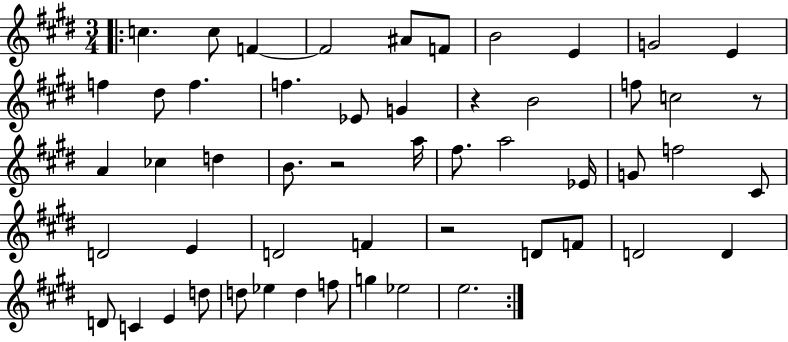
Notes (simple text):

C5/q. C5/e F4/q F4/h A#4/e F4/e B4/h E4/q G4/h E4/q F5/q D#5/e F5/q. F5/q. Eb4/e G4/q R/q B4/h F5/e C5/h R/e A4/q Cb5/q D5/q B4/e. R/h A5/s F#5/e. A5/h Eb4/s G4/e F5/h C#4/e D4/h E4/q D4/h F4/q R/h D4/e F4/e D4/h D4/q D4/e C4/q E4/q D5/e D5/e Eb5/q D5/q F5/e G5/q Eb5/h E5/h.